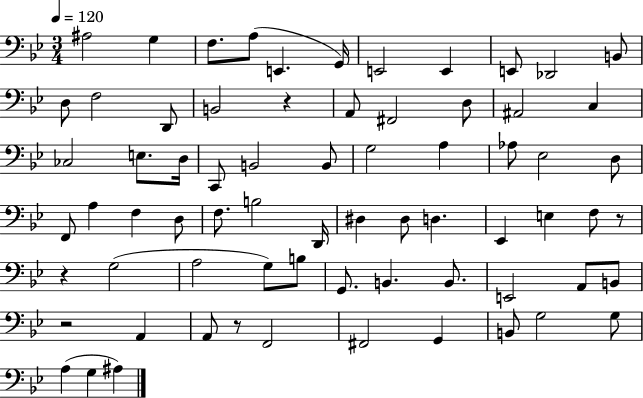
X:1
T:
M:3/4
L:1/8
Q:1/4=120
K:Bb clef=bass
^A,4 G,2 | F,3/2 (A, =E,,3 G,,/2) | =E,,4 =E,,2 | =E,, _D,,4 =B,, |
D, F,4 D,, | =B,,4 z2 | A,, ^F,,4 D, | ^A,,4 C,2 |
_C,4 =E,3/2 D,/2 | C,, =B,,4 =B,, | G,4 A,2 | _A, E,4 D, |
F,, A,2 F,2 D, | F,3/2 =B,4 D,,/2 | ^D,2 ^D, =D,3 | E,,2 =E,2 F, z |
z2 (G,4 | A,4 G,) =B, | G,,3/2 =B,,3 =B,,3/2 | =E,,4 A,, =B,, |
z4 A,,2 | A,, z F,,4 | ^F,,4 G,,2 | =B,, G,4 G, |
(A,2 G,2 ^A,2) |]